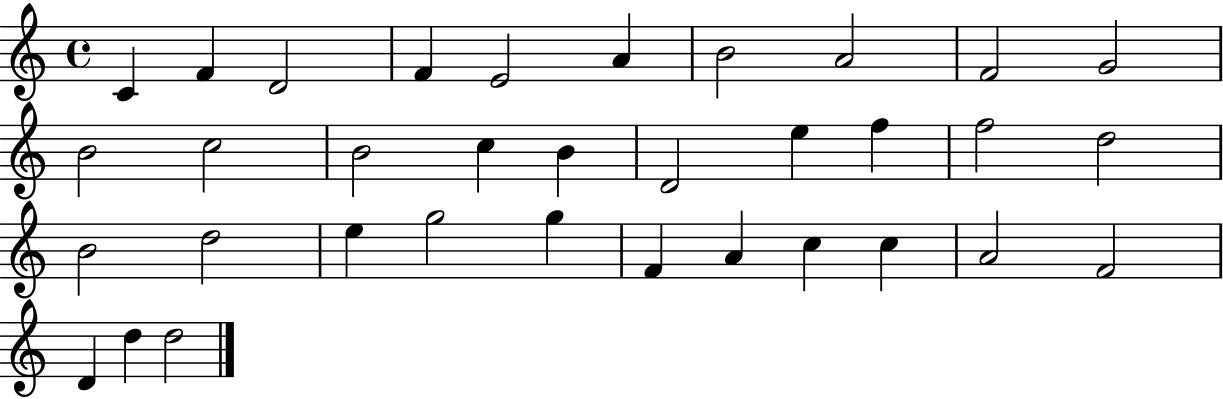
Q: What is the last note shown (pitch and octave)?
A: D5